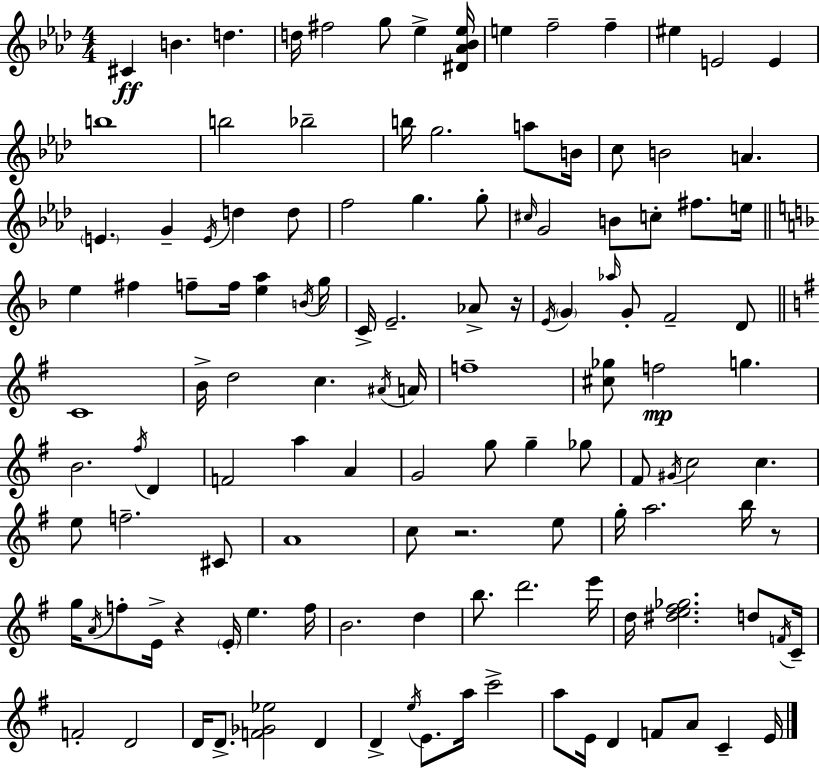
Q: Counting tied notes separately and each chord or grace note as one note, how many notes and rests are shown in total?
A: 126